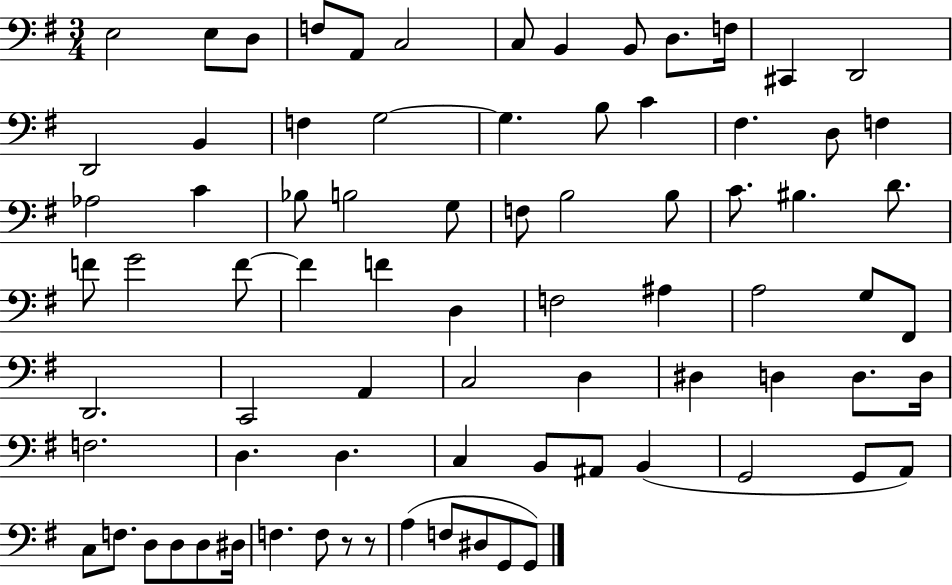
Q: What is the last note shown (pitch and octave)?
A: G2